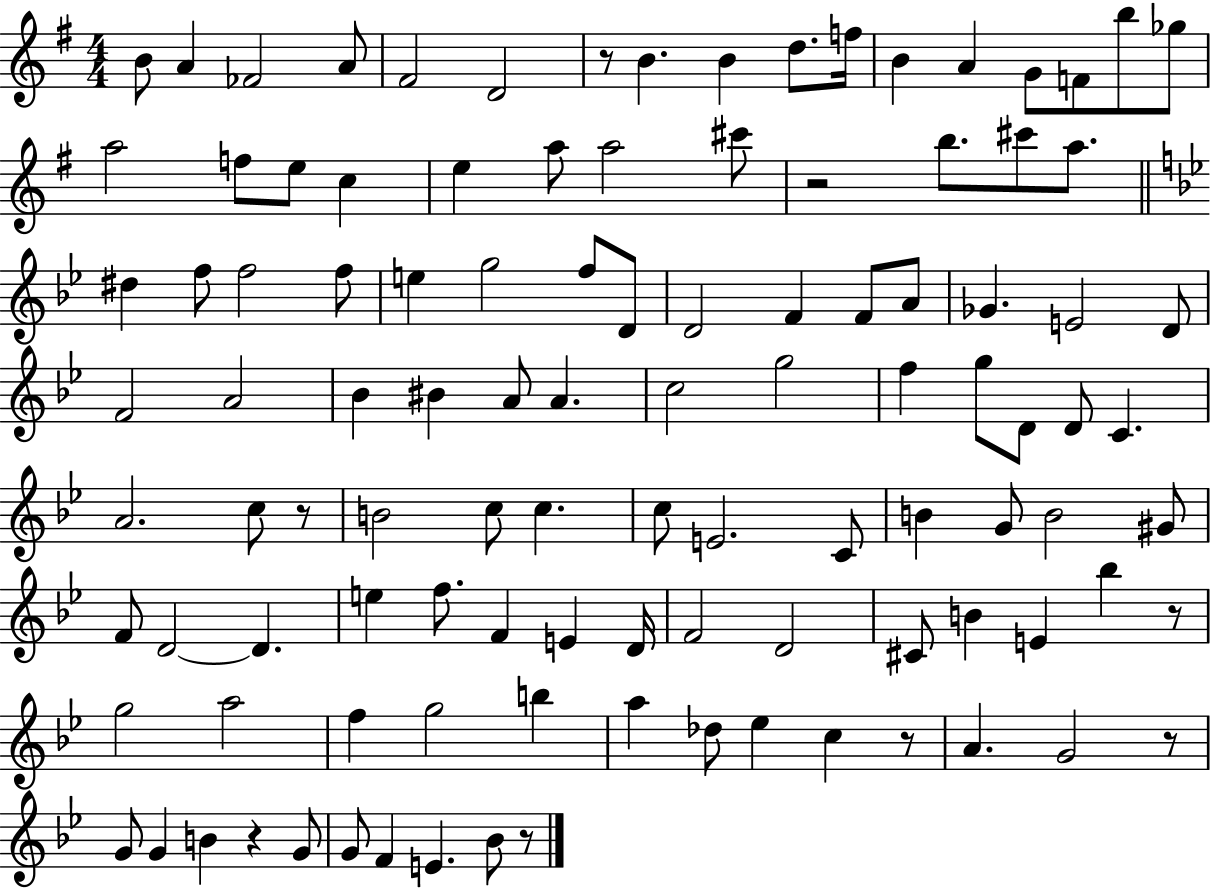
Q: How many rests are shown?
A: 8